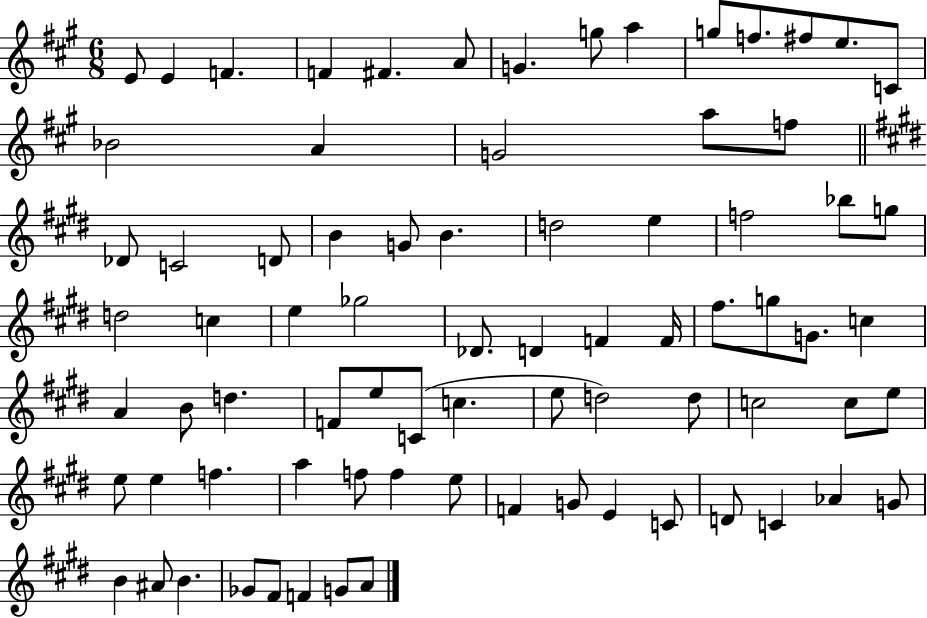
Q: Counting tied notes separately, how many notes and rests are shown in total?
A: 78